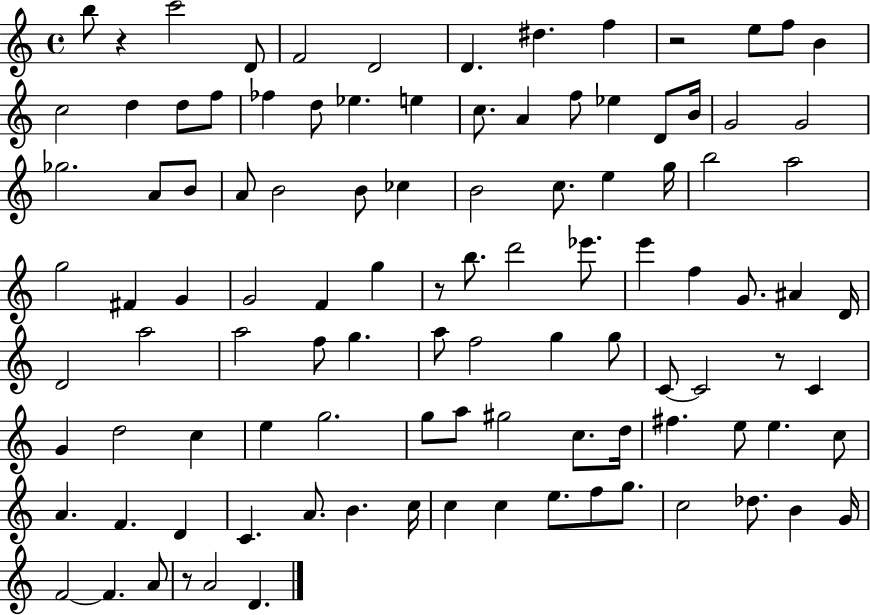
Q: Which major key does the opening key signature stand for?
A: C major